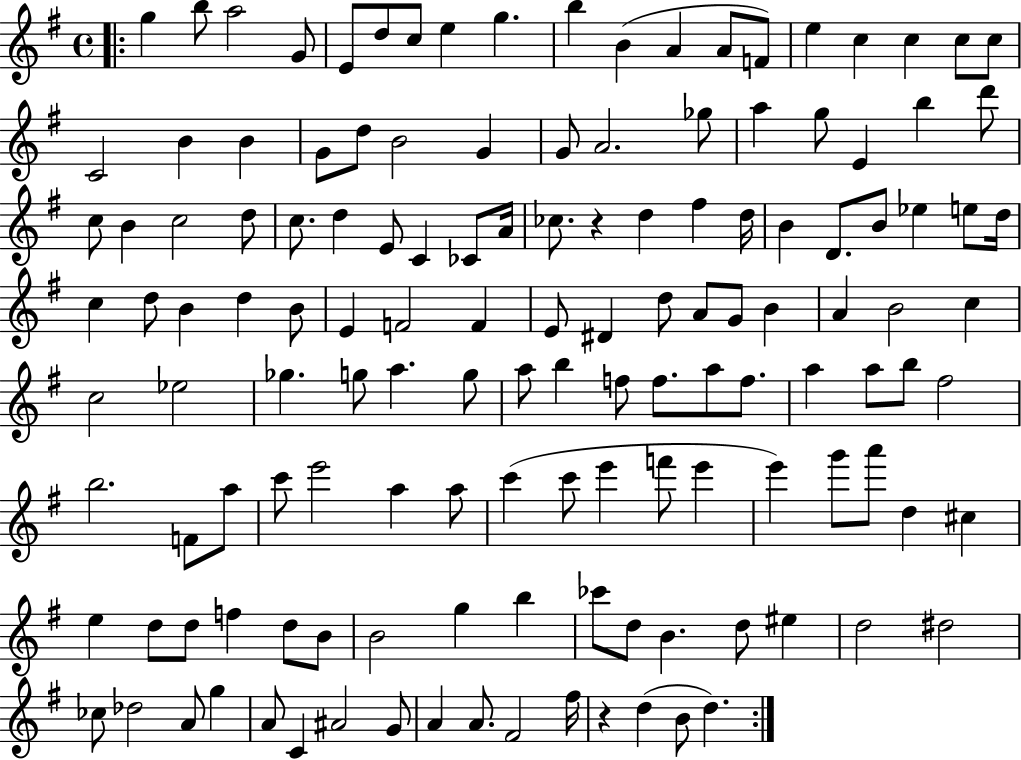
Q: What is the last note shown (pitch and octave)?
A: D5